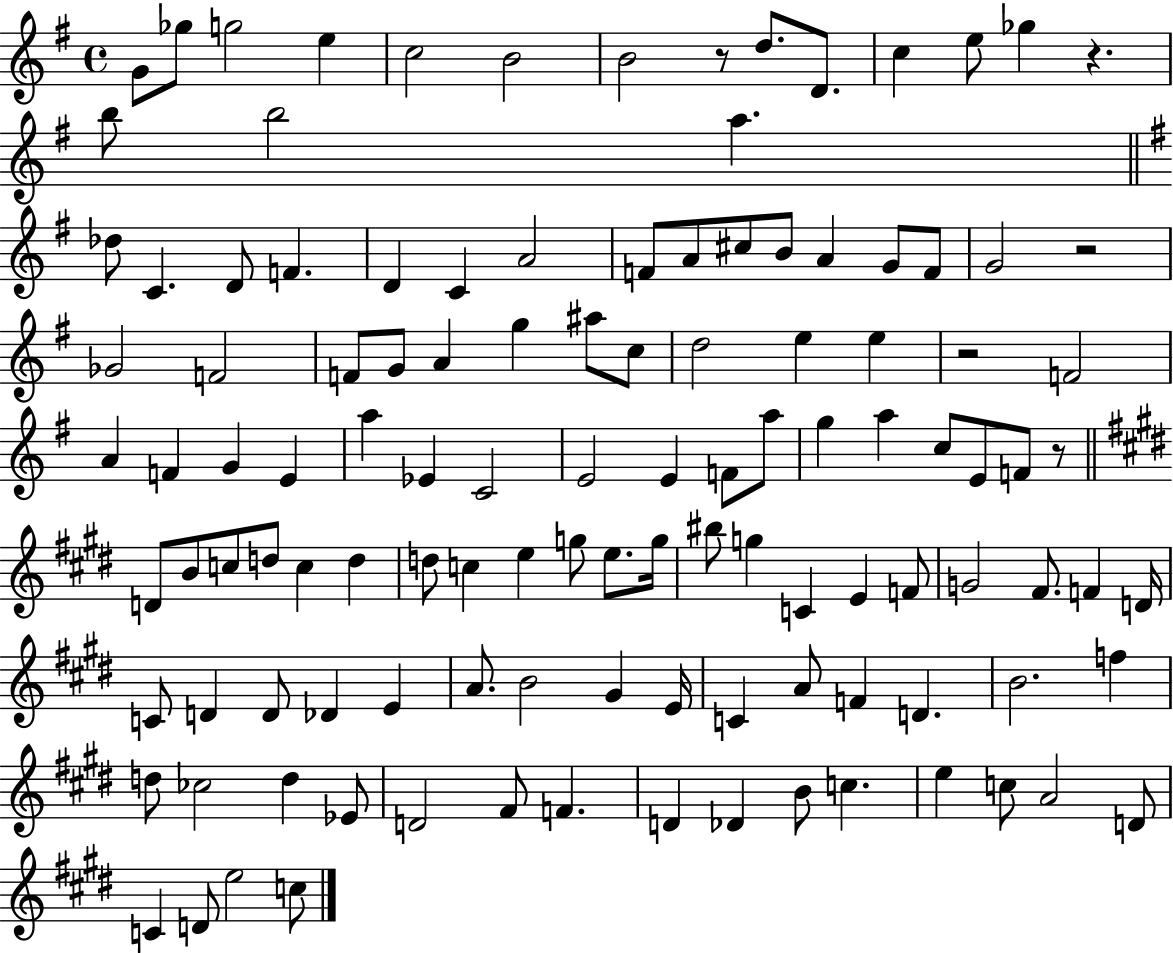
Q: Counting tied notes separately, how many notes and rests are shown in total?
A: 118